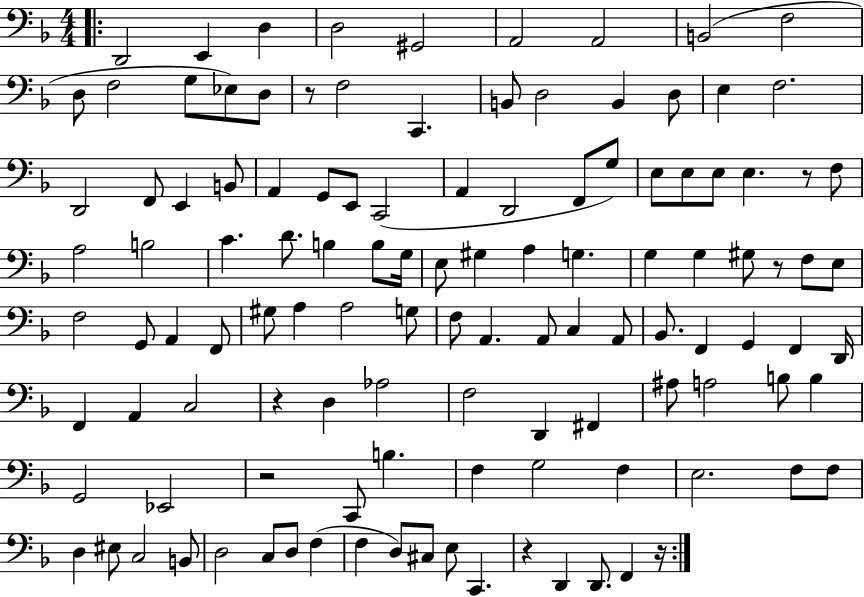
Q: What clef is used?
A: bass